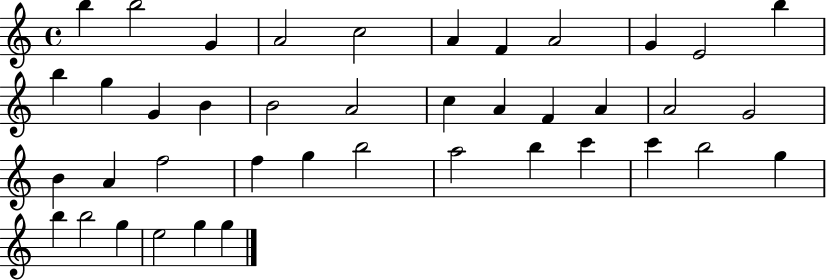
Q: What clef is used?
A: treble